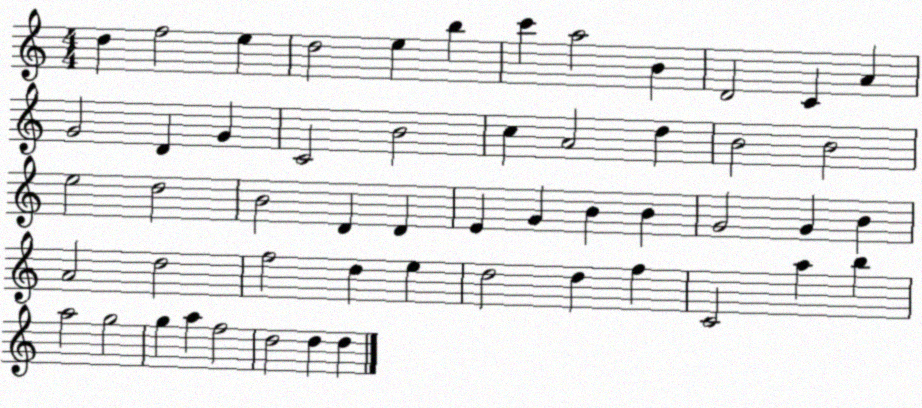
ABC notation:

X:1
T:
M:4/4
L:1/8
K:C
d2 f4 e2 | d4 e2 b2 | c'2 a4 B2 | D4 C2 A2 |
G4 D2 G2 | C4 B4 | c2 A4 d2 | B4 B4 |
e4 d4 | B4 D2 D2 | E2 G2 B2 B2 | G4 G2 B2 |
A4 d4 | f4 d2 e2 | d4 d2 f2 | C4 a2 b2 |
a4 g4 | g2 a2 f4 | d4 d2 d2 |]